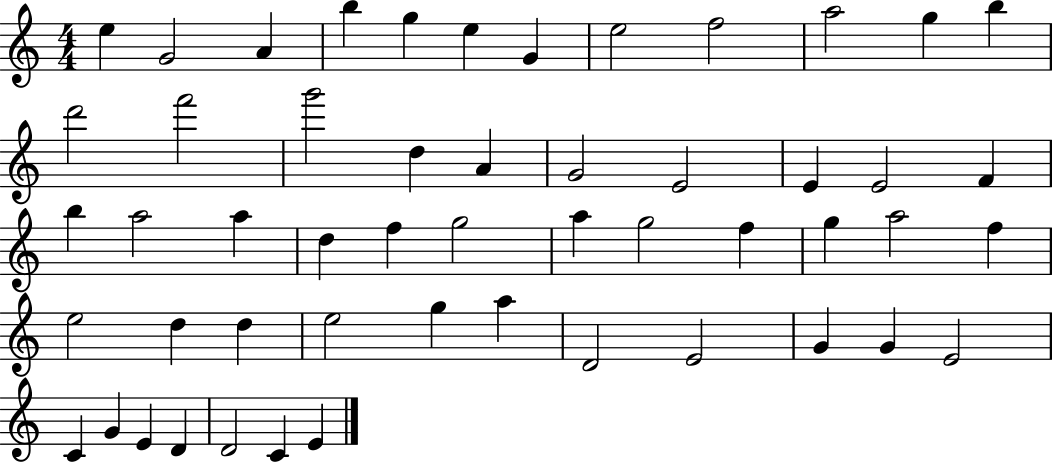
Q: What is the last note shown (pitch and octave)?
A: E4